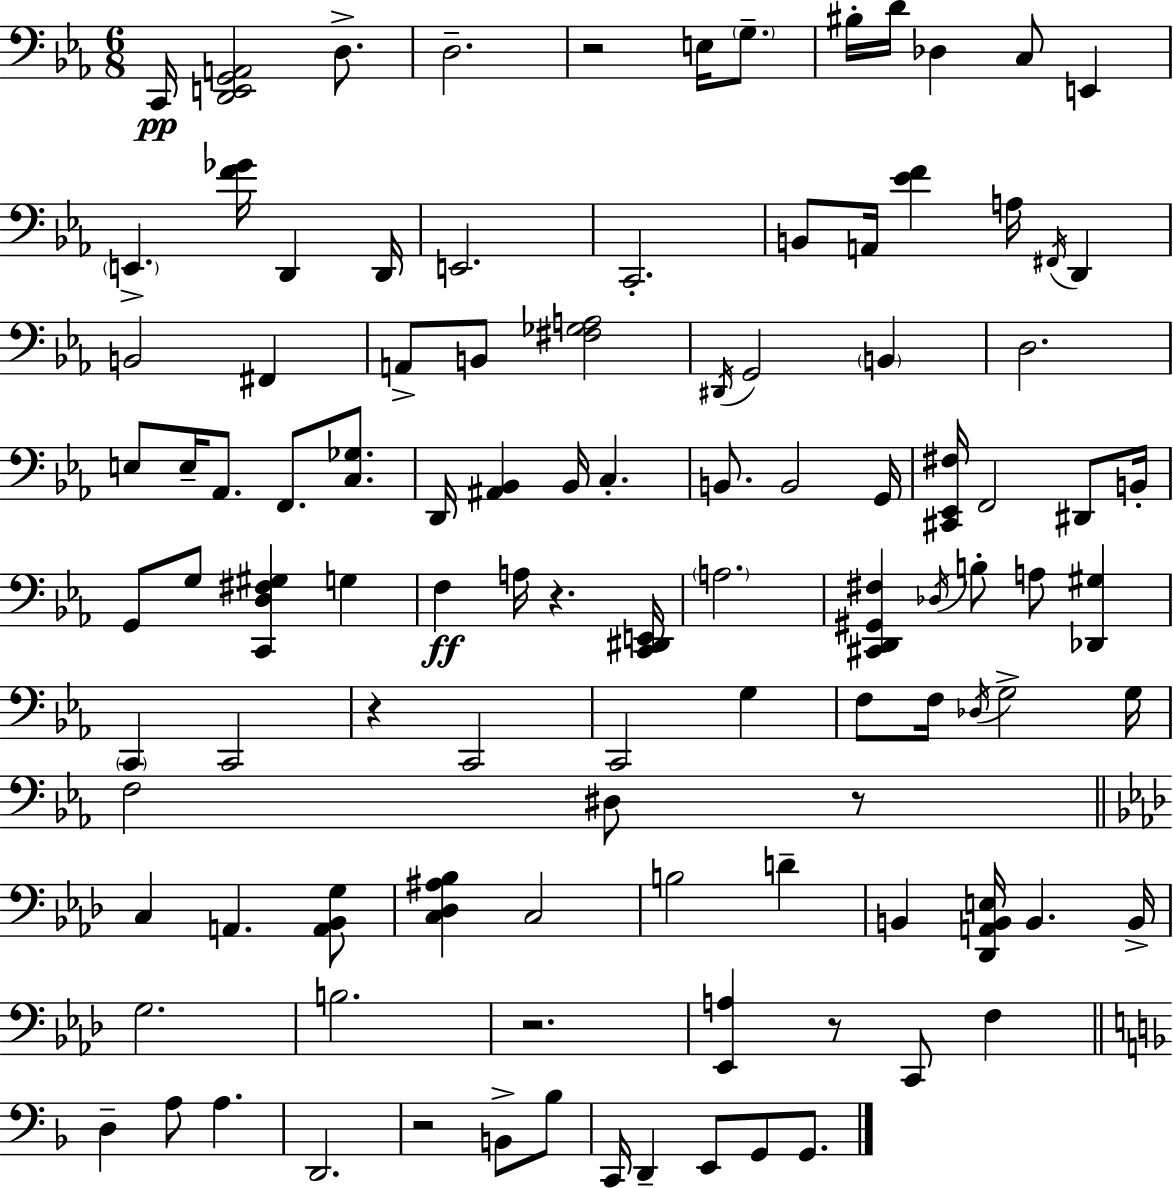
X:1
T:
M:6/8
L:1/8
K:Cm clef=bass
!pp!C,,/2 [D,,=E,,G,,=A,,]4 !accent!D,3/2 | !tenuto!D,6 | z4 =E,/2 !tenuto!G,3/2 | .^B,/2 D/2 _D,2 C, =E,,2 |
!accent!=E,,3 [F_G]/2 D,,2 D,,/2 | =E,,6 | .C,,6 | =B,, =A,,/2 [EF]2 =A,/2 {/^F,,/2} D,,2 |
=B,,4 ^F,,2 | !accent!=A,, =B,, [^F,_G,=A,]4 | {/^D,,/2} G,,4 =B,,2 | D,6 |
=E, !tenuto!=E,/2 A,,3/2 F,,3/2 [C,_G,]3/2 | D,,/2 [^A,,B,,]2 B,,/2 .C,3 | =B,,3/2 =B,,4 G,,/2 | [^C,,E,,^F,]/2 =F,,4 ^D,, .=B,,/2 |
G,, G, [C,,D,^F,^G,]2 =G,2 | !ff!F,2 =A,/2 z3 [C,,^D,,=E,,]/2 | =A,6 | [^C,,D,,^G,,^F,]2 {/_D,/2} .=B, =A, [_D,,^G,]2 |
C,,2 C,,4 | z2 C,,4 | C,,4 G,2 | F, F,/2 {/_D,/2} !accent!G,4 G,/2 |
F,4 ^D, z ||
K:Ab clef=bass
C,2 =A,,3 [=A,,B,,G,] | [C,D,^A,B,]2 C,4 | =B,4 !tenuto!=D2 | =B,,2 [D,,=A,,=B,,=E,]/2 =B,,3 !accent!=B,,/2 |
G,6 | =B,6 | z6 | [E,,=A,]2 z C,, F,2 ||
K:Dm clef=bass
!tenuto!D,2 A, A,3 | D,,6 | z4 !accent!=B,, _B, | C,,/2 !tenuto!D,,2 E,, G,, G,,3/2 |]